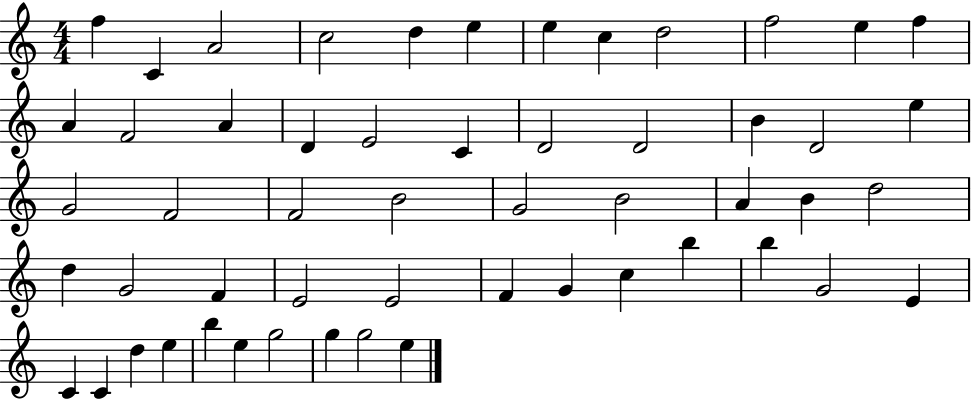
X:1
T:
M:4/4
L:1/8
K:C
f2 C2 A4 | c4 d2 e2 | e2 c2 d4 | f4 e2 f2 |
A2 F4 A2 | D2 E4 C2 | D4 D4 | B2 D4 e2 |
G4 F4 | F4 B4 | G4 B4 | A2 B2 d4 |
d2 G4 F2 | E4 E4 | F2 G2 c2 b2 | b2 G4 E2 |
C2 C2 d2 e2 | b2 e2 g4 | g2 g4 e2 |]